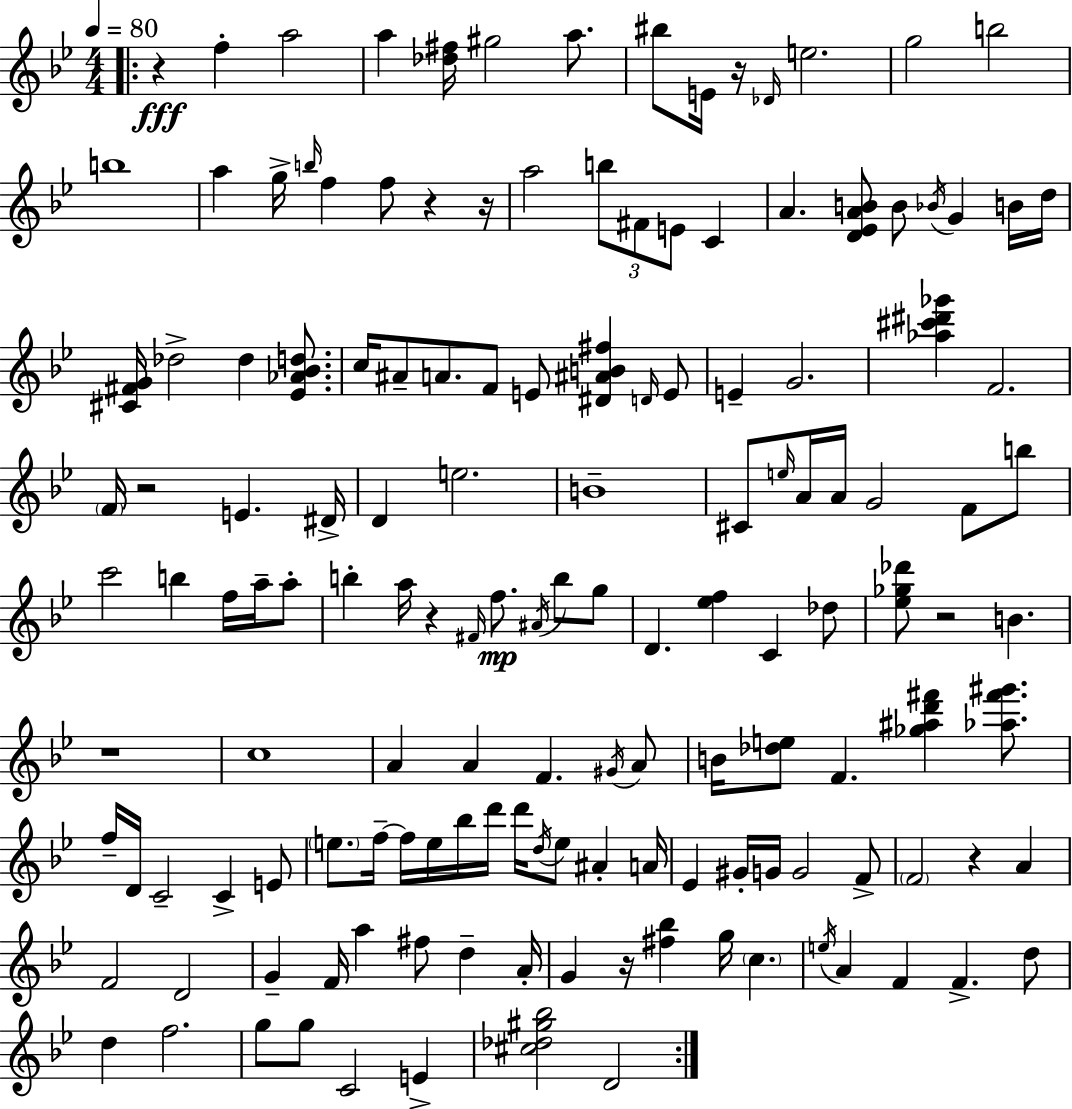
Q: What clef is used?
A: treble